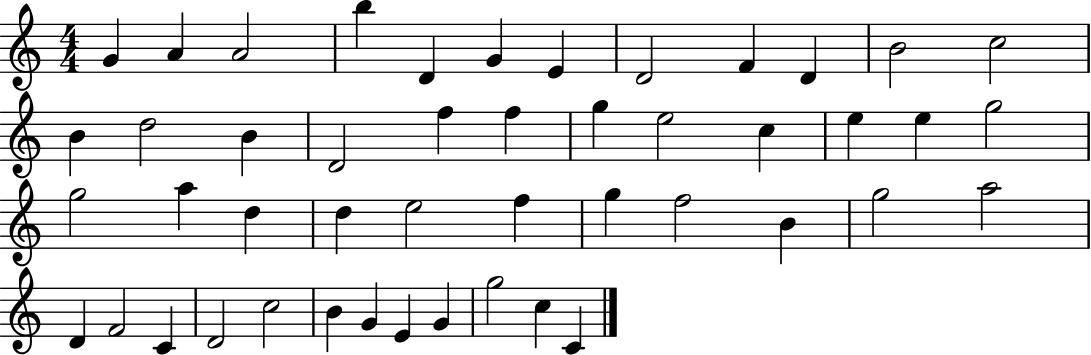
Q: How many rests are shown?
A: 0